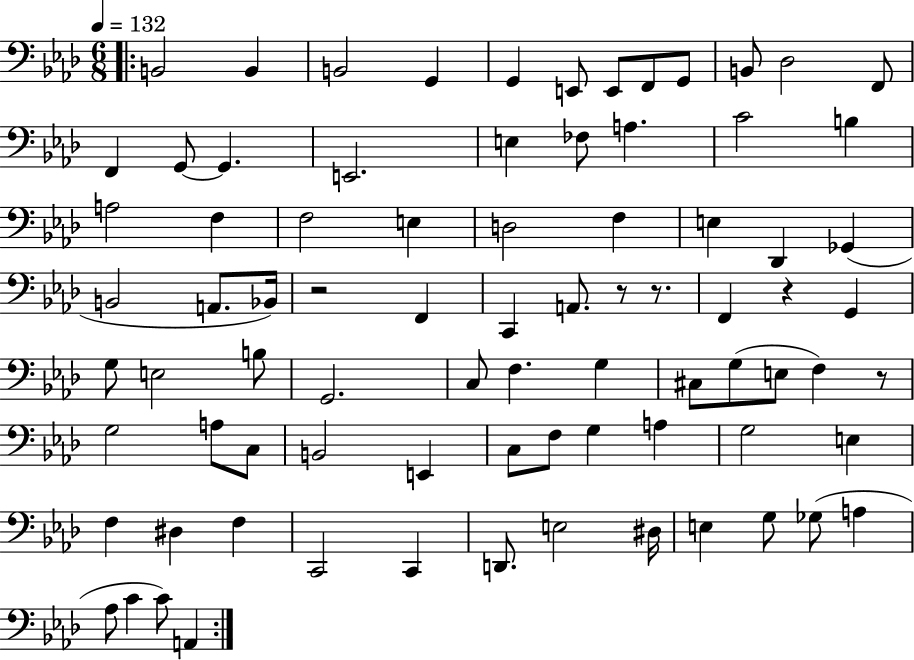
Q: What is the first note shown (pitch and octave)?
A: B2